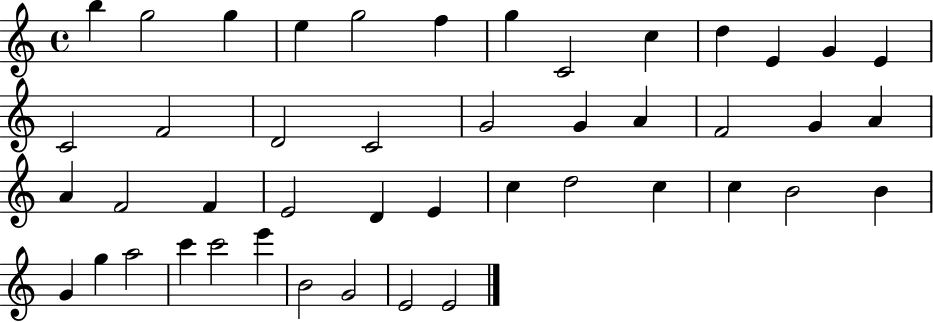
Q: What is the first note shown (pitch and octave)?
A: B5